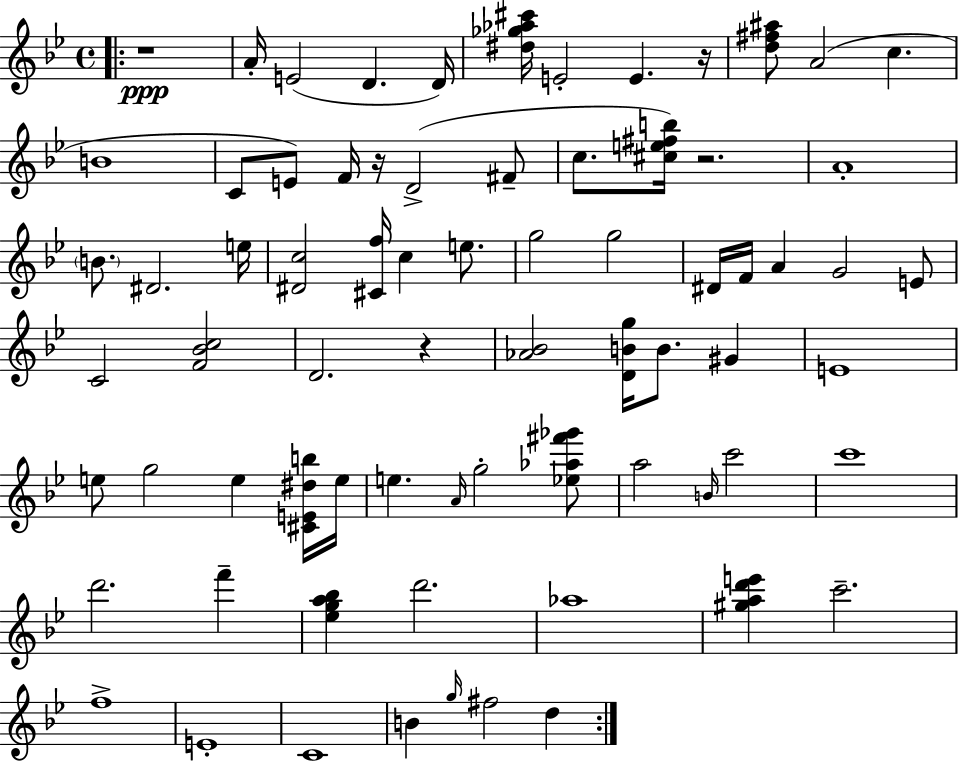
X:1
T:
M:C
L:1/8
K:Gm
|: !ppp!z8 | .A/2 (=E4 D3 D/2) | [^d_g_a^c']/2 .=E4 =E3 z/2 | [d^f^a] (=A4 c3 |
=B8 | C =E) F/2 z/2 (!accent!D4 !tenuto!^F | c3/2 [^c=e^f=b]/2) z6 | .A8 |
=B3/2 ^D6 =e/2 | [^Dc]4 [^Cf]/2 =c2 =e3/2 | g4 g4 | ^D/2 F/2 A2 G4 =E |
C4 [FBc]4 | D6 z2 | [_AB]4 [D=Bg]/2 =B3/2 ^G2 | =E8 |
=e g4 =e2 [^C=E^d=b]/2 =e/2 | =e3 {A/2} .g4 [_e_a^f'_g'] | a4 {=B/2} c'4 | c'8 |
d'6 !tenuto!f'2 | [egab]2 d'6 | _a8 | [^gad'=e']2 !tenuto!c'6 |
!accent!f8 | .=E8 | C8 | =B2 {g/2} ^f4 d2 :|